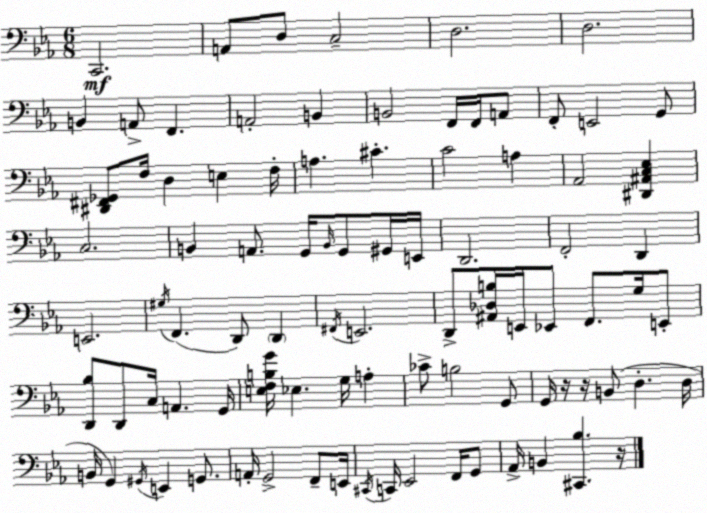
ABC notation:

X:1
T:
M:6/8
L:1/8
K:Cm clef=bass
!mf!C,,6 | =A,, D, !tenuto!C,4 | D,6 | D,6 |
=B,,2 !accent!=A,, F,,3 | .=A,,4 =B,,2 | =B,,4 F,,/2 F,,/2 =A,, | .F,, =E,,4 G,, |
[^D,,^F,,_G,,] =F,/2 =D,2 =E,2 .=F,/2 | =A,3 .^C3 | C4 =A,2 | A,,4 [^D,,^A,,C,E,]2 |
C,6 | =B,,2 =A,,3/2 G,,/2 {=B,,/2} G,, ^G,,/2 =E,,/2 | D,,6 | .F,,4 D,,2 |
=E,,6 | {/^G,/2} (F,,3 D,,) D,,2 | {/^F,,/2} =E,,6 | !accent!D,, [^A,,_D,=B,]/2 =E,,/2 _E,, F,,3/2 G,/2 .=E,, |
[D,,B,] D,, C,/2 =A,,3 G,,/2 | [=E,F,=B,G]/2 _E,3 G,/2 .=A,2 | !accent!_C =B,4 G,, | G,,/2 z/2 z/2 (=B,, .D,3 D,/2 |
=B,,/2 G,,2) {/^G,,/2} =E,,2 =G,,3/2 | .=A,,/2 !accent!G,,4 !tenuto!F,, =E,,/2 | {/^C,,/2} =C,,/2 E,,4 F,,/2 G,, | !accent!A,,/2 =B,,2 [^C,,_B,]3 z/2 |]